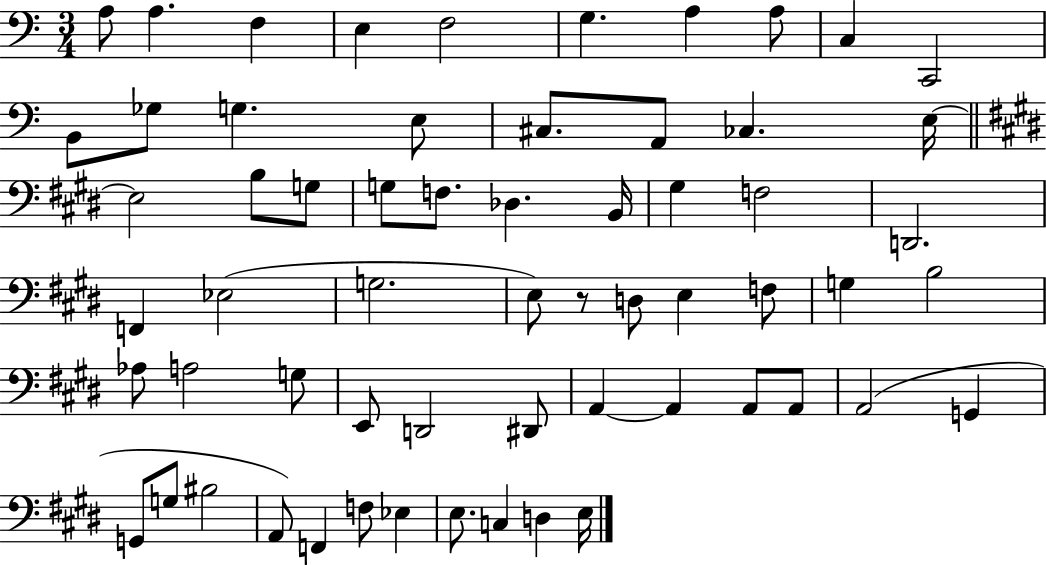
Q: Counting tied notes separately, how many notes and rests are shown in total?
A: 61